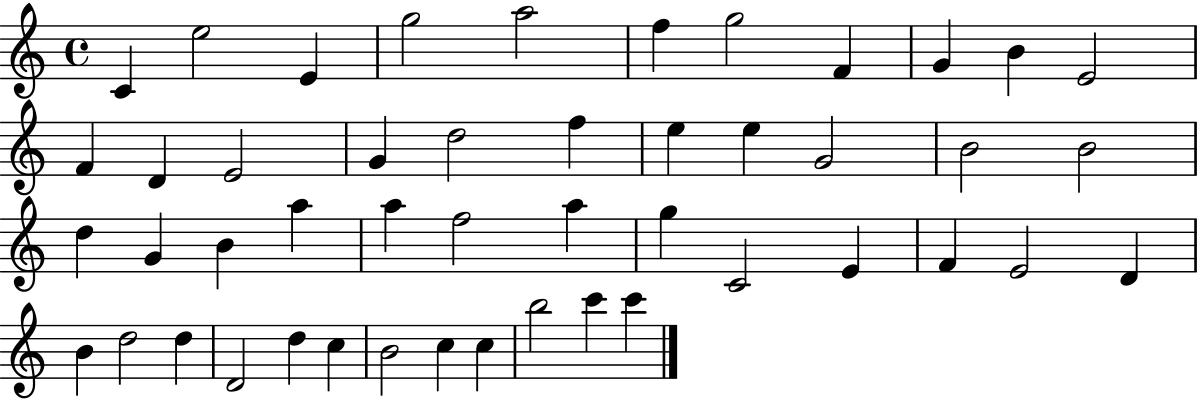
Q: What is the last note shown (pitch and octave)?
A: C6